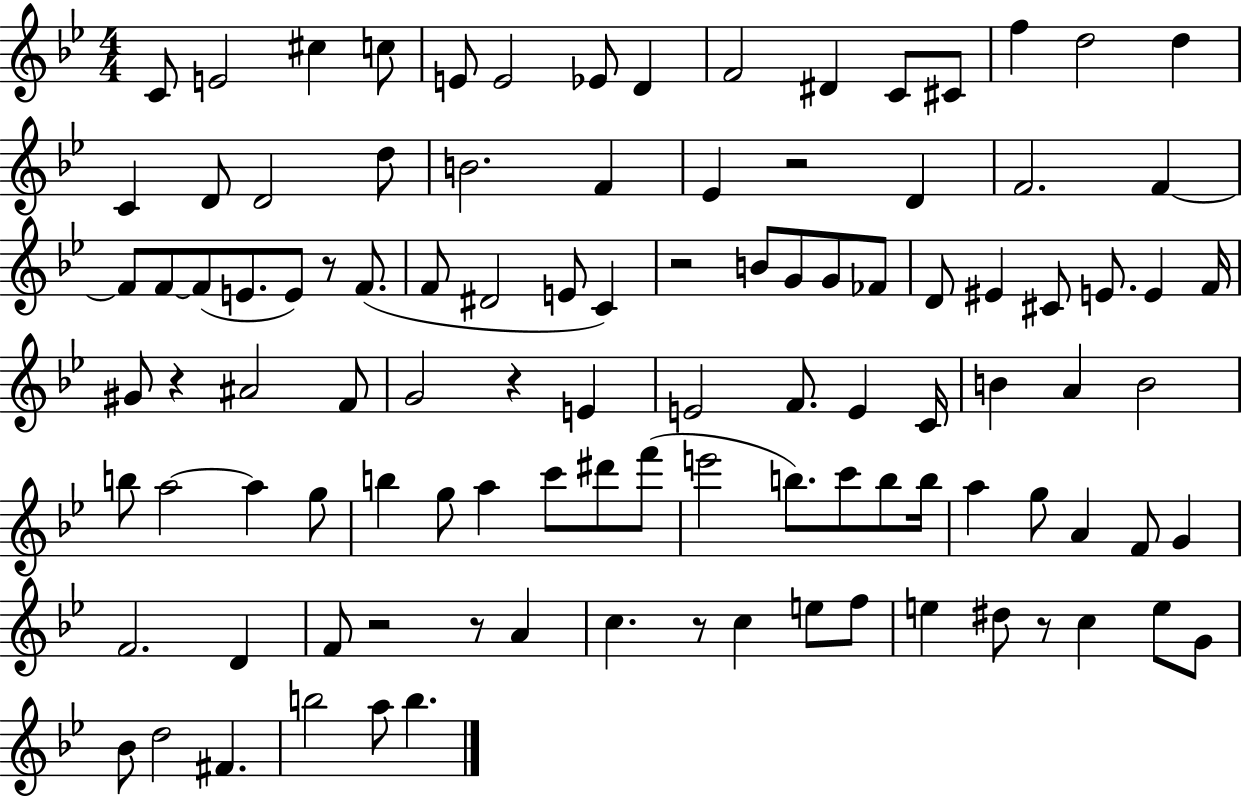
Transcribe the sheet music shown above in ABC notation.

X:1
T:
M:4/4
L:1/8
K:Bb
C =E4 ^c2 =c | =E =E4 _E D2 | F4 ^D2 C ^C | f2 d4 d2 |
C2 D D4 d | =B6 F2 | E2 z4 D2 | F6 F2- |
F F- (F =E3/2 =E) z (F3/2 | F ^D4 =E C2) | z4 =B G G _F | D ^E2 ^C =E3/2 =E2 F/2 |
^G z2 ^A4 F | G4 z2 =E2 | =E4 F3/2 =E2 C/2 | =B2 A2 =B4 |
=b a4- a2 g | =b2 g a2 c' ^d' (f' | =e'4 =b3/2) c' =b =b/2 | a2 g A2 F G2 |
F6 D2 | F z4 z A2 | c3 z c2 =e f | =e2 ^d z c2 =e G |
B d4 ^F3 | =b4 a =b3 |]